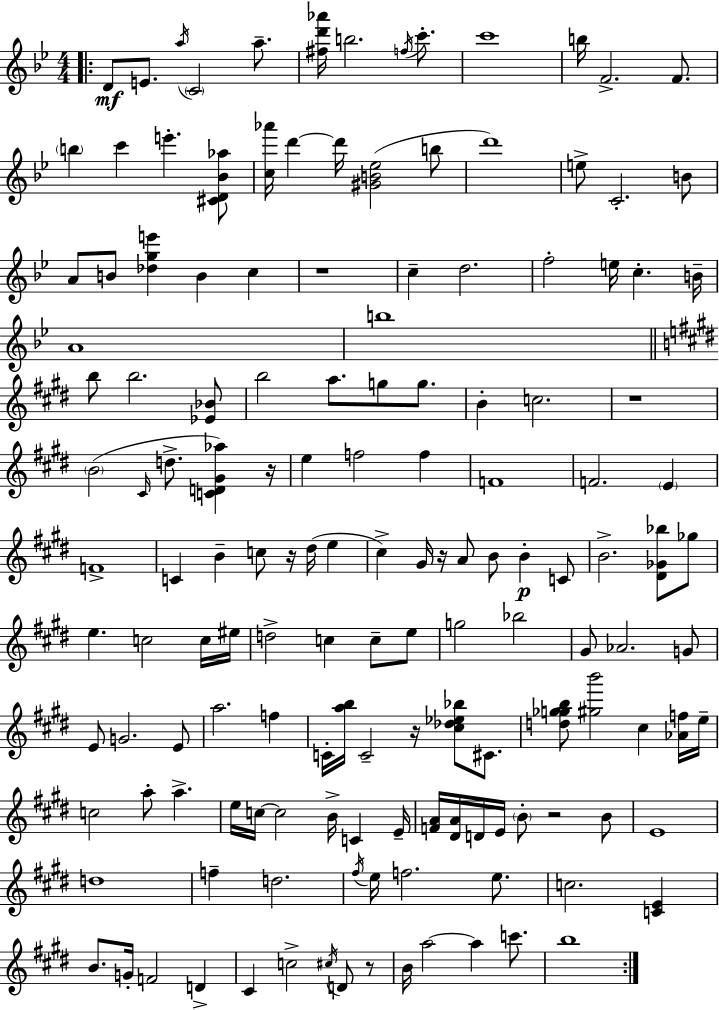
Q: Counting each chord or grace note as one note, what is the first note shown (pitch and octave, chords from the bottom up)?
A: D4